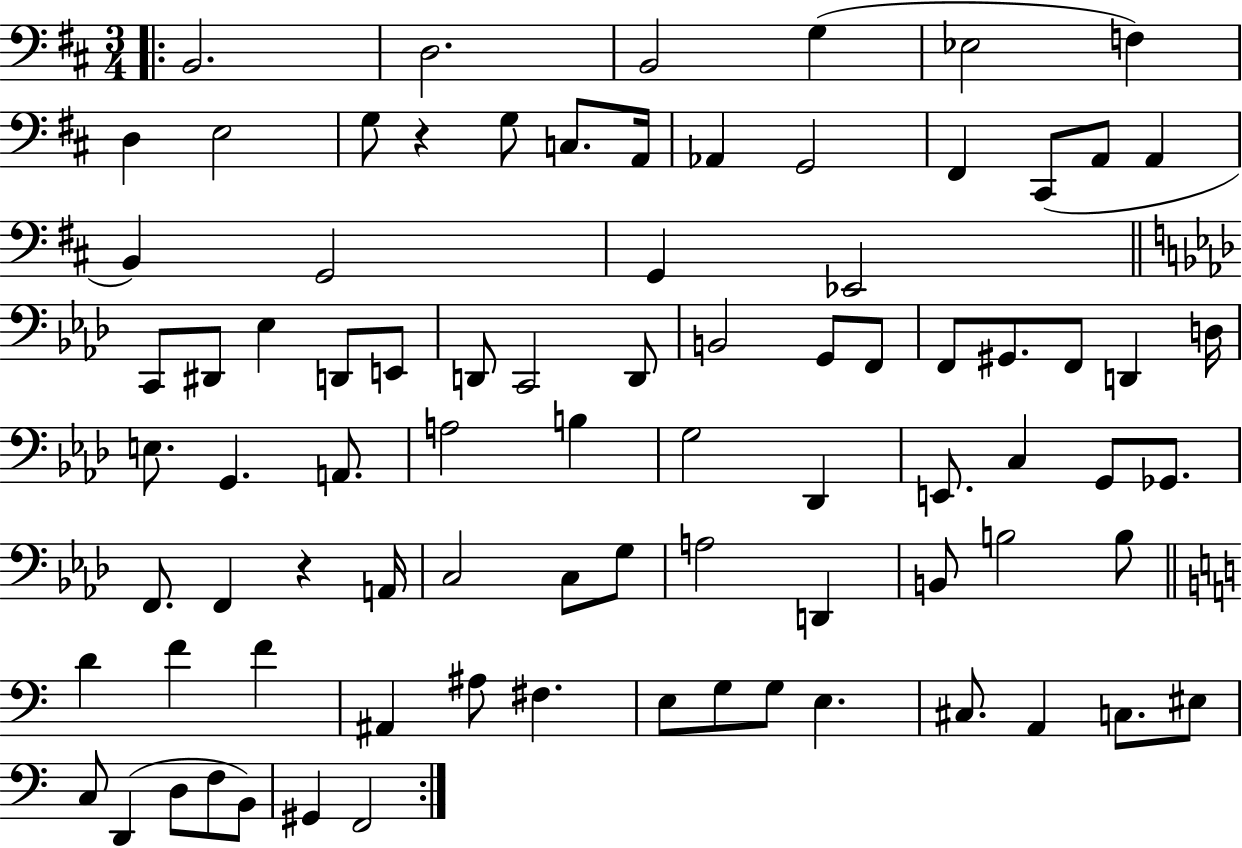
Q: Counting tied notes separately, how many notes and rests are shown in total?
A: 83